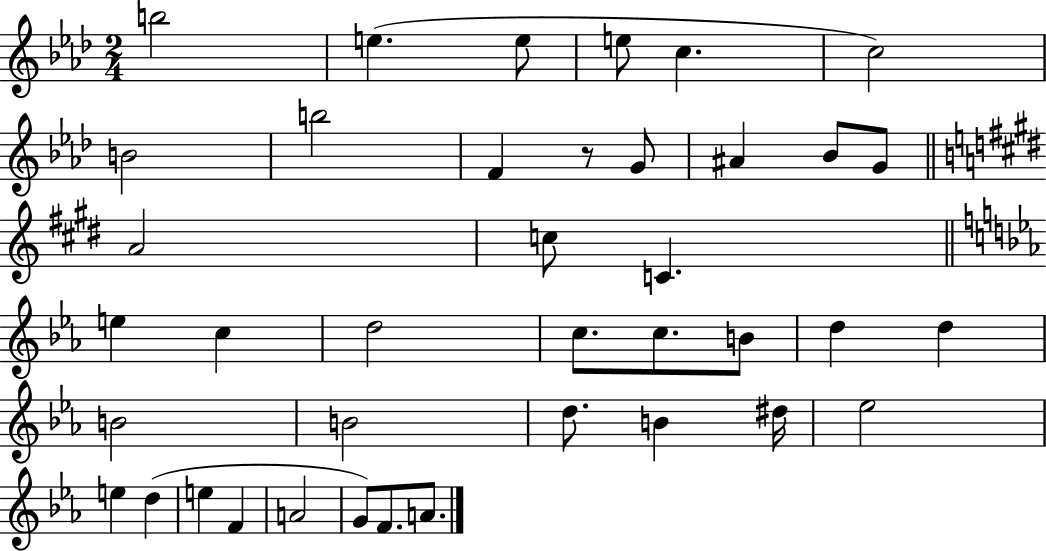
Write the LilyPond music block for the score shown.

{
  \clef treble
  \numericTimeSignature
  \time 2/4
  \key aes \major
  b''2 | e''4.( e''8 | e''8 c''4. | c''2) | \break b'2 | b''2 | f'4 r8 g'8 | ais'4 bes'8 g'8 | \break \bar "||" \break \key e \major a'2 | c''8 c'4. | \bar "||" \break \key c \minor e''4 c''4 | d''2 | c''8. c''8. b'8 | d''4 d''4 | \break b'2 | b'2 | d''8. b'4 dis''16 | ees''2 | \break e''4 d''4( | e''4 f'4 | a'2 | g'8) f'8. a'8. | \break \bar "|."
}